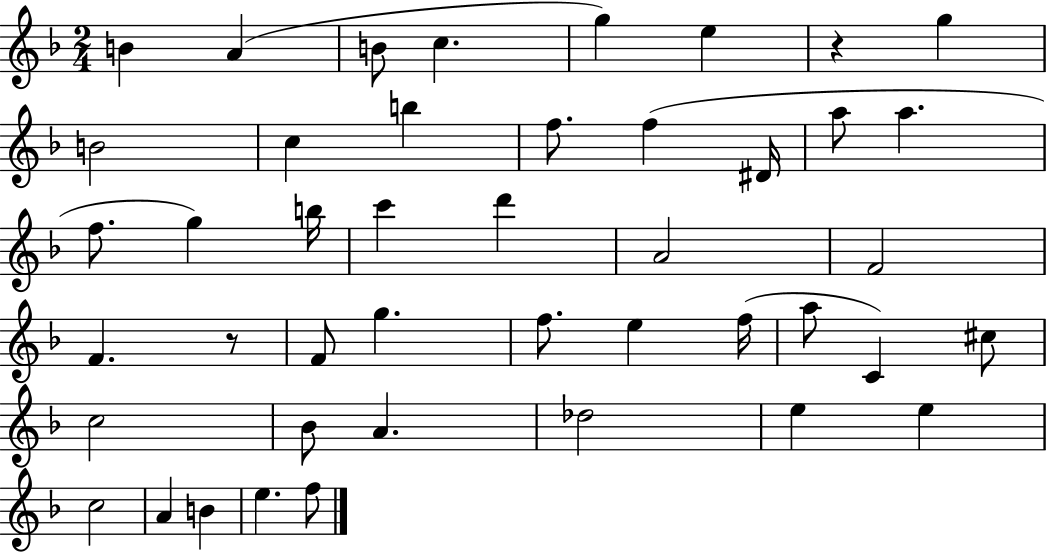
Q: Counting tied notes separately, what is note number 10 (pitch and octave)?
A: B5